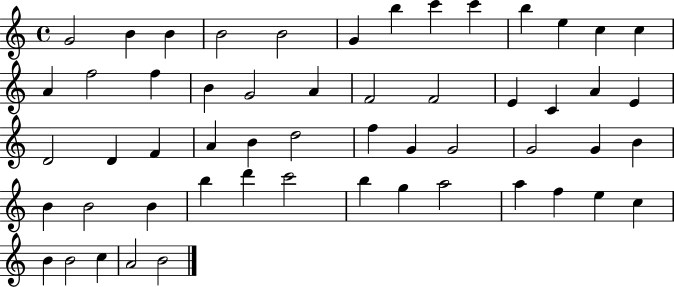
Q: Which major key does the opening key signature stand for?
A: C major